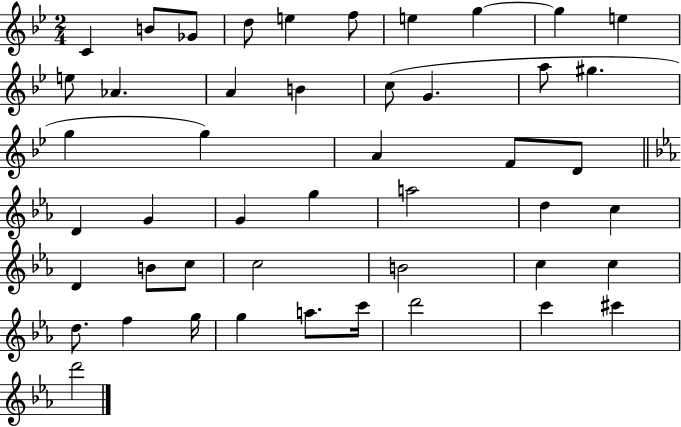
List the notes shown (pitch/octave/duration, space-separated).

C4/q B4/e Gb4/e D5/e E5/q F5/e E5/q G5/q G5/q E5/q E5/e Ab4/q. A4/q B4/q C5/e G4/q. A5/e G#5/q. G5/q G5/q A4/q F4/e D4/e D4/q G4/q G4/q G5/q A5/h D5/q C5/q D4/q B4/e C5/e C5/h B4/h C5/q C5/q D5/e. F5/q G5/s G5/q A5/e. C6/s D6/h C6/q C#6/q D6/h